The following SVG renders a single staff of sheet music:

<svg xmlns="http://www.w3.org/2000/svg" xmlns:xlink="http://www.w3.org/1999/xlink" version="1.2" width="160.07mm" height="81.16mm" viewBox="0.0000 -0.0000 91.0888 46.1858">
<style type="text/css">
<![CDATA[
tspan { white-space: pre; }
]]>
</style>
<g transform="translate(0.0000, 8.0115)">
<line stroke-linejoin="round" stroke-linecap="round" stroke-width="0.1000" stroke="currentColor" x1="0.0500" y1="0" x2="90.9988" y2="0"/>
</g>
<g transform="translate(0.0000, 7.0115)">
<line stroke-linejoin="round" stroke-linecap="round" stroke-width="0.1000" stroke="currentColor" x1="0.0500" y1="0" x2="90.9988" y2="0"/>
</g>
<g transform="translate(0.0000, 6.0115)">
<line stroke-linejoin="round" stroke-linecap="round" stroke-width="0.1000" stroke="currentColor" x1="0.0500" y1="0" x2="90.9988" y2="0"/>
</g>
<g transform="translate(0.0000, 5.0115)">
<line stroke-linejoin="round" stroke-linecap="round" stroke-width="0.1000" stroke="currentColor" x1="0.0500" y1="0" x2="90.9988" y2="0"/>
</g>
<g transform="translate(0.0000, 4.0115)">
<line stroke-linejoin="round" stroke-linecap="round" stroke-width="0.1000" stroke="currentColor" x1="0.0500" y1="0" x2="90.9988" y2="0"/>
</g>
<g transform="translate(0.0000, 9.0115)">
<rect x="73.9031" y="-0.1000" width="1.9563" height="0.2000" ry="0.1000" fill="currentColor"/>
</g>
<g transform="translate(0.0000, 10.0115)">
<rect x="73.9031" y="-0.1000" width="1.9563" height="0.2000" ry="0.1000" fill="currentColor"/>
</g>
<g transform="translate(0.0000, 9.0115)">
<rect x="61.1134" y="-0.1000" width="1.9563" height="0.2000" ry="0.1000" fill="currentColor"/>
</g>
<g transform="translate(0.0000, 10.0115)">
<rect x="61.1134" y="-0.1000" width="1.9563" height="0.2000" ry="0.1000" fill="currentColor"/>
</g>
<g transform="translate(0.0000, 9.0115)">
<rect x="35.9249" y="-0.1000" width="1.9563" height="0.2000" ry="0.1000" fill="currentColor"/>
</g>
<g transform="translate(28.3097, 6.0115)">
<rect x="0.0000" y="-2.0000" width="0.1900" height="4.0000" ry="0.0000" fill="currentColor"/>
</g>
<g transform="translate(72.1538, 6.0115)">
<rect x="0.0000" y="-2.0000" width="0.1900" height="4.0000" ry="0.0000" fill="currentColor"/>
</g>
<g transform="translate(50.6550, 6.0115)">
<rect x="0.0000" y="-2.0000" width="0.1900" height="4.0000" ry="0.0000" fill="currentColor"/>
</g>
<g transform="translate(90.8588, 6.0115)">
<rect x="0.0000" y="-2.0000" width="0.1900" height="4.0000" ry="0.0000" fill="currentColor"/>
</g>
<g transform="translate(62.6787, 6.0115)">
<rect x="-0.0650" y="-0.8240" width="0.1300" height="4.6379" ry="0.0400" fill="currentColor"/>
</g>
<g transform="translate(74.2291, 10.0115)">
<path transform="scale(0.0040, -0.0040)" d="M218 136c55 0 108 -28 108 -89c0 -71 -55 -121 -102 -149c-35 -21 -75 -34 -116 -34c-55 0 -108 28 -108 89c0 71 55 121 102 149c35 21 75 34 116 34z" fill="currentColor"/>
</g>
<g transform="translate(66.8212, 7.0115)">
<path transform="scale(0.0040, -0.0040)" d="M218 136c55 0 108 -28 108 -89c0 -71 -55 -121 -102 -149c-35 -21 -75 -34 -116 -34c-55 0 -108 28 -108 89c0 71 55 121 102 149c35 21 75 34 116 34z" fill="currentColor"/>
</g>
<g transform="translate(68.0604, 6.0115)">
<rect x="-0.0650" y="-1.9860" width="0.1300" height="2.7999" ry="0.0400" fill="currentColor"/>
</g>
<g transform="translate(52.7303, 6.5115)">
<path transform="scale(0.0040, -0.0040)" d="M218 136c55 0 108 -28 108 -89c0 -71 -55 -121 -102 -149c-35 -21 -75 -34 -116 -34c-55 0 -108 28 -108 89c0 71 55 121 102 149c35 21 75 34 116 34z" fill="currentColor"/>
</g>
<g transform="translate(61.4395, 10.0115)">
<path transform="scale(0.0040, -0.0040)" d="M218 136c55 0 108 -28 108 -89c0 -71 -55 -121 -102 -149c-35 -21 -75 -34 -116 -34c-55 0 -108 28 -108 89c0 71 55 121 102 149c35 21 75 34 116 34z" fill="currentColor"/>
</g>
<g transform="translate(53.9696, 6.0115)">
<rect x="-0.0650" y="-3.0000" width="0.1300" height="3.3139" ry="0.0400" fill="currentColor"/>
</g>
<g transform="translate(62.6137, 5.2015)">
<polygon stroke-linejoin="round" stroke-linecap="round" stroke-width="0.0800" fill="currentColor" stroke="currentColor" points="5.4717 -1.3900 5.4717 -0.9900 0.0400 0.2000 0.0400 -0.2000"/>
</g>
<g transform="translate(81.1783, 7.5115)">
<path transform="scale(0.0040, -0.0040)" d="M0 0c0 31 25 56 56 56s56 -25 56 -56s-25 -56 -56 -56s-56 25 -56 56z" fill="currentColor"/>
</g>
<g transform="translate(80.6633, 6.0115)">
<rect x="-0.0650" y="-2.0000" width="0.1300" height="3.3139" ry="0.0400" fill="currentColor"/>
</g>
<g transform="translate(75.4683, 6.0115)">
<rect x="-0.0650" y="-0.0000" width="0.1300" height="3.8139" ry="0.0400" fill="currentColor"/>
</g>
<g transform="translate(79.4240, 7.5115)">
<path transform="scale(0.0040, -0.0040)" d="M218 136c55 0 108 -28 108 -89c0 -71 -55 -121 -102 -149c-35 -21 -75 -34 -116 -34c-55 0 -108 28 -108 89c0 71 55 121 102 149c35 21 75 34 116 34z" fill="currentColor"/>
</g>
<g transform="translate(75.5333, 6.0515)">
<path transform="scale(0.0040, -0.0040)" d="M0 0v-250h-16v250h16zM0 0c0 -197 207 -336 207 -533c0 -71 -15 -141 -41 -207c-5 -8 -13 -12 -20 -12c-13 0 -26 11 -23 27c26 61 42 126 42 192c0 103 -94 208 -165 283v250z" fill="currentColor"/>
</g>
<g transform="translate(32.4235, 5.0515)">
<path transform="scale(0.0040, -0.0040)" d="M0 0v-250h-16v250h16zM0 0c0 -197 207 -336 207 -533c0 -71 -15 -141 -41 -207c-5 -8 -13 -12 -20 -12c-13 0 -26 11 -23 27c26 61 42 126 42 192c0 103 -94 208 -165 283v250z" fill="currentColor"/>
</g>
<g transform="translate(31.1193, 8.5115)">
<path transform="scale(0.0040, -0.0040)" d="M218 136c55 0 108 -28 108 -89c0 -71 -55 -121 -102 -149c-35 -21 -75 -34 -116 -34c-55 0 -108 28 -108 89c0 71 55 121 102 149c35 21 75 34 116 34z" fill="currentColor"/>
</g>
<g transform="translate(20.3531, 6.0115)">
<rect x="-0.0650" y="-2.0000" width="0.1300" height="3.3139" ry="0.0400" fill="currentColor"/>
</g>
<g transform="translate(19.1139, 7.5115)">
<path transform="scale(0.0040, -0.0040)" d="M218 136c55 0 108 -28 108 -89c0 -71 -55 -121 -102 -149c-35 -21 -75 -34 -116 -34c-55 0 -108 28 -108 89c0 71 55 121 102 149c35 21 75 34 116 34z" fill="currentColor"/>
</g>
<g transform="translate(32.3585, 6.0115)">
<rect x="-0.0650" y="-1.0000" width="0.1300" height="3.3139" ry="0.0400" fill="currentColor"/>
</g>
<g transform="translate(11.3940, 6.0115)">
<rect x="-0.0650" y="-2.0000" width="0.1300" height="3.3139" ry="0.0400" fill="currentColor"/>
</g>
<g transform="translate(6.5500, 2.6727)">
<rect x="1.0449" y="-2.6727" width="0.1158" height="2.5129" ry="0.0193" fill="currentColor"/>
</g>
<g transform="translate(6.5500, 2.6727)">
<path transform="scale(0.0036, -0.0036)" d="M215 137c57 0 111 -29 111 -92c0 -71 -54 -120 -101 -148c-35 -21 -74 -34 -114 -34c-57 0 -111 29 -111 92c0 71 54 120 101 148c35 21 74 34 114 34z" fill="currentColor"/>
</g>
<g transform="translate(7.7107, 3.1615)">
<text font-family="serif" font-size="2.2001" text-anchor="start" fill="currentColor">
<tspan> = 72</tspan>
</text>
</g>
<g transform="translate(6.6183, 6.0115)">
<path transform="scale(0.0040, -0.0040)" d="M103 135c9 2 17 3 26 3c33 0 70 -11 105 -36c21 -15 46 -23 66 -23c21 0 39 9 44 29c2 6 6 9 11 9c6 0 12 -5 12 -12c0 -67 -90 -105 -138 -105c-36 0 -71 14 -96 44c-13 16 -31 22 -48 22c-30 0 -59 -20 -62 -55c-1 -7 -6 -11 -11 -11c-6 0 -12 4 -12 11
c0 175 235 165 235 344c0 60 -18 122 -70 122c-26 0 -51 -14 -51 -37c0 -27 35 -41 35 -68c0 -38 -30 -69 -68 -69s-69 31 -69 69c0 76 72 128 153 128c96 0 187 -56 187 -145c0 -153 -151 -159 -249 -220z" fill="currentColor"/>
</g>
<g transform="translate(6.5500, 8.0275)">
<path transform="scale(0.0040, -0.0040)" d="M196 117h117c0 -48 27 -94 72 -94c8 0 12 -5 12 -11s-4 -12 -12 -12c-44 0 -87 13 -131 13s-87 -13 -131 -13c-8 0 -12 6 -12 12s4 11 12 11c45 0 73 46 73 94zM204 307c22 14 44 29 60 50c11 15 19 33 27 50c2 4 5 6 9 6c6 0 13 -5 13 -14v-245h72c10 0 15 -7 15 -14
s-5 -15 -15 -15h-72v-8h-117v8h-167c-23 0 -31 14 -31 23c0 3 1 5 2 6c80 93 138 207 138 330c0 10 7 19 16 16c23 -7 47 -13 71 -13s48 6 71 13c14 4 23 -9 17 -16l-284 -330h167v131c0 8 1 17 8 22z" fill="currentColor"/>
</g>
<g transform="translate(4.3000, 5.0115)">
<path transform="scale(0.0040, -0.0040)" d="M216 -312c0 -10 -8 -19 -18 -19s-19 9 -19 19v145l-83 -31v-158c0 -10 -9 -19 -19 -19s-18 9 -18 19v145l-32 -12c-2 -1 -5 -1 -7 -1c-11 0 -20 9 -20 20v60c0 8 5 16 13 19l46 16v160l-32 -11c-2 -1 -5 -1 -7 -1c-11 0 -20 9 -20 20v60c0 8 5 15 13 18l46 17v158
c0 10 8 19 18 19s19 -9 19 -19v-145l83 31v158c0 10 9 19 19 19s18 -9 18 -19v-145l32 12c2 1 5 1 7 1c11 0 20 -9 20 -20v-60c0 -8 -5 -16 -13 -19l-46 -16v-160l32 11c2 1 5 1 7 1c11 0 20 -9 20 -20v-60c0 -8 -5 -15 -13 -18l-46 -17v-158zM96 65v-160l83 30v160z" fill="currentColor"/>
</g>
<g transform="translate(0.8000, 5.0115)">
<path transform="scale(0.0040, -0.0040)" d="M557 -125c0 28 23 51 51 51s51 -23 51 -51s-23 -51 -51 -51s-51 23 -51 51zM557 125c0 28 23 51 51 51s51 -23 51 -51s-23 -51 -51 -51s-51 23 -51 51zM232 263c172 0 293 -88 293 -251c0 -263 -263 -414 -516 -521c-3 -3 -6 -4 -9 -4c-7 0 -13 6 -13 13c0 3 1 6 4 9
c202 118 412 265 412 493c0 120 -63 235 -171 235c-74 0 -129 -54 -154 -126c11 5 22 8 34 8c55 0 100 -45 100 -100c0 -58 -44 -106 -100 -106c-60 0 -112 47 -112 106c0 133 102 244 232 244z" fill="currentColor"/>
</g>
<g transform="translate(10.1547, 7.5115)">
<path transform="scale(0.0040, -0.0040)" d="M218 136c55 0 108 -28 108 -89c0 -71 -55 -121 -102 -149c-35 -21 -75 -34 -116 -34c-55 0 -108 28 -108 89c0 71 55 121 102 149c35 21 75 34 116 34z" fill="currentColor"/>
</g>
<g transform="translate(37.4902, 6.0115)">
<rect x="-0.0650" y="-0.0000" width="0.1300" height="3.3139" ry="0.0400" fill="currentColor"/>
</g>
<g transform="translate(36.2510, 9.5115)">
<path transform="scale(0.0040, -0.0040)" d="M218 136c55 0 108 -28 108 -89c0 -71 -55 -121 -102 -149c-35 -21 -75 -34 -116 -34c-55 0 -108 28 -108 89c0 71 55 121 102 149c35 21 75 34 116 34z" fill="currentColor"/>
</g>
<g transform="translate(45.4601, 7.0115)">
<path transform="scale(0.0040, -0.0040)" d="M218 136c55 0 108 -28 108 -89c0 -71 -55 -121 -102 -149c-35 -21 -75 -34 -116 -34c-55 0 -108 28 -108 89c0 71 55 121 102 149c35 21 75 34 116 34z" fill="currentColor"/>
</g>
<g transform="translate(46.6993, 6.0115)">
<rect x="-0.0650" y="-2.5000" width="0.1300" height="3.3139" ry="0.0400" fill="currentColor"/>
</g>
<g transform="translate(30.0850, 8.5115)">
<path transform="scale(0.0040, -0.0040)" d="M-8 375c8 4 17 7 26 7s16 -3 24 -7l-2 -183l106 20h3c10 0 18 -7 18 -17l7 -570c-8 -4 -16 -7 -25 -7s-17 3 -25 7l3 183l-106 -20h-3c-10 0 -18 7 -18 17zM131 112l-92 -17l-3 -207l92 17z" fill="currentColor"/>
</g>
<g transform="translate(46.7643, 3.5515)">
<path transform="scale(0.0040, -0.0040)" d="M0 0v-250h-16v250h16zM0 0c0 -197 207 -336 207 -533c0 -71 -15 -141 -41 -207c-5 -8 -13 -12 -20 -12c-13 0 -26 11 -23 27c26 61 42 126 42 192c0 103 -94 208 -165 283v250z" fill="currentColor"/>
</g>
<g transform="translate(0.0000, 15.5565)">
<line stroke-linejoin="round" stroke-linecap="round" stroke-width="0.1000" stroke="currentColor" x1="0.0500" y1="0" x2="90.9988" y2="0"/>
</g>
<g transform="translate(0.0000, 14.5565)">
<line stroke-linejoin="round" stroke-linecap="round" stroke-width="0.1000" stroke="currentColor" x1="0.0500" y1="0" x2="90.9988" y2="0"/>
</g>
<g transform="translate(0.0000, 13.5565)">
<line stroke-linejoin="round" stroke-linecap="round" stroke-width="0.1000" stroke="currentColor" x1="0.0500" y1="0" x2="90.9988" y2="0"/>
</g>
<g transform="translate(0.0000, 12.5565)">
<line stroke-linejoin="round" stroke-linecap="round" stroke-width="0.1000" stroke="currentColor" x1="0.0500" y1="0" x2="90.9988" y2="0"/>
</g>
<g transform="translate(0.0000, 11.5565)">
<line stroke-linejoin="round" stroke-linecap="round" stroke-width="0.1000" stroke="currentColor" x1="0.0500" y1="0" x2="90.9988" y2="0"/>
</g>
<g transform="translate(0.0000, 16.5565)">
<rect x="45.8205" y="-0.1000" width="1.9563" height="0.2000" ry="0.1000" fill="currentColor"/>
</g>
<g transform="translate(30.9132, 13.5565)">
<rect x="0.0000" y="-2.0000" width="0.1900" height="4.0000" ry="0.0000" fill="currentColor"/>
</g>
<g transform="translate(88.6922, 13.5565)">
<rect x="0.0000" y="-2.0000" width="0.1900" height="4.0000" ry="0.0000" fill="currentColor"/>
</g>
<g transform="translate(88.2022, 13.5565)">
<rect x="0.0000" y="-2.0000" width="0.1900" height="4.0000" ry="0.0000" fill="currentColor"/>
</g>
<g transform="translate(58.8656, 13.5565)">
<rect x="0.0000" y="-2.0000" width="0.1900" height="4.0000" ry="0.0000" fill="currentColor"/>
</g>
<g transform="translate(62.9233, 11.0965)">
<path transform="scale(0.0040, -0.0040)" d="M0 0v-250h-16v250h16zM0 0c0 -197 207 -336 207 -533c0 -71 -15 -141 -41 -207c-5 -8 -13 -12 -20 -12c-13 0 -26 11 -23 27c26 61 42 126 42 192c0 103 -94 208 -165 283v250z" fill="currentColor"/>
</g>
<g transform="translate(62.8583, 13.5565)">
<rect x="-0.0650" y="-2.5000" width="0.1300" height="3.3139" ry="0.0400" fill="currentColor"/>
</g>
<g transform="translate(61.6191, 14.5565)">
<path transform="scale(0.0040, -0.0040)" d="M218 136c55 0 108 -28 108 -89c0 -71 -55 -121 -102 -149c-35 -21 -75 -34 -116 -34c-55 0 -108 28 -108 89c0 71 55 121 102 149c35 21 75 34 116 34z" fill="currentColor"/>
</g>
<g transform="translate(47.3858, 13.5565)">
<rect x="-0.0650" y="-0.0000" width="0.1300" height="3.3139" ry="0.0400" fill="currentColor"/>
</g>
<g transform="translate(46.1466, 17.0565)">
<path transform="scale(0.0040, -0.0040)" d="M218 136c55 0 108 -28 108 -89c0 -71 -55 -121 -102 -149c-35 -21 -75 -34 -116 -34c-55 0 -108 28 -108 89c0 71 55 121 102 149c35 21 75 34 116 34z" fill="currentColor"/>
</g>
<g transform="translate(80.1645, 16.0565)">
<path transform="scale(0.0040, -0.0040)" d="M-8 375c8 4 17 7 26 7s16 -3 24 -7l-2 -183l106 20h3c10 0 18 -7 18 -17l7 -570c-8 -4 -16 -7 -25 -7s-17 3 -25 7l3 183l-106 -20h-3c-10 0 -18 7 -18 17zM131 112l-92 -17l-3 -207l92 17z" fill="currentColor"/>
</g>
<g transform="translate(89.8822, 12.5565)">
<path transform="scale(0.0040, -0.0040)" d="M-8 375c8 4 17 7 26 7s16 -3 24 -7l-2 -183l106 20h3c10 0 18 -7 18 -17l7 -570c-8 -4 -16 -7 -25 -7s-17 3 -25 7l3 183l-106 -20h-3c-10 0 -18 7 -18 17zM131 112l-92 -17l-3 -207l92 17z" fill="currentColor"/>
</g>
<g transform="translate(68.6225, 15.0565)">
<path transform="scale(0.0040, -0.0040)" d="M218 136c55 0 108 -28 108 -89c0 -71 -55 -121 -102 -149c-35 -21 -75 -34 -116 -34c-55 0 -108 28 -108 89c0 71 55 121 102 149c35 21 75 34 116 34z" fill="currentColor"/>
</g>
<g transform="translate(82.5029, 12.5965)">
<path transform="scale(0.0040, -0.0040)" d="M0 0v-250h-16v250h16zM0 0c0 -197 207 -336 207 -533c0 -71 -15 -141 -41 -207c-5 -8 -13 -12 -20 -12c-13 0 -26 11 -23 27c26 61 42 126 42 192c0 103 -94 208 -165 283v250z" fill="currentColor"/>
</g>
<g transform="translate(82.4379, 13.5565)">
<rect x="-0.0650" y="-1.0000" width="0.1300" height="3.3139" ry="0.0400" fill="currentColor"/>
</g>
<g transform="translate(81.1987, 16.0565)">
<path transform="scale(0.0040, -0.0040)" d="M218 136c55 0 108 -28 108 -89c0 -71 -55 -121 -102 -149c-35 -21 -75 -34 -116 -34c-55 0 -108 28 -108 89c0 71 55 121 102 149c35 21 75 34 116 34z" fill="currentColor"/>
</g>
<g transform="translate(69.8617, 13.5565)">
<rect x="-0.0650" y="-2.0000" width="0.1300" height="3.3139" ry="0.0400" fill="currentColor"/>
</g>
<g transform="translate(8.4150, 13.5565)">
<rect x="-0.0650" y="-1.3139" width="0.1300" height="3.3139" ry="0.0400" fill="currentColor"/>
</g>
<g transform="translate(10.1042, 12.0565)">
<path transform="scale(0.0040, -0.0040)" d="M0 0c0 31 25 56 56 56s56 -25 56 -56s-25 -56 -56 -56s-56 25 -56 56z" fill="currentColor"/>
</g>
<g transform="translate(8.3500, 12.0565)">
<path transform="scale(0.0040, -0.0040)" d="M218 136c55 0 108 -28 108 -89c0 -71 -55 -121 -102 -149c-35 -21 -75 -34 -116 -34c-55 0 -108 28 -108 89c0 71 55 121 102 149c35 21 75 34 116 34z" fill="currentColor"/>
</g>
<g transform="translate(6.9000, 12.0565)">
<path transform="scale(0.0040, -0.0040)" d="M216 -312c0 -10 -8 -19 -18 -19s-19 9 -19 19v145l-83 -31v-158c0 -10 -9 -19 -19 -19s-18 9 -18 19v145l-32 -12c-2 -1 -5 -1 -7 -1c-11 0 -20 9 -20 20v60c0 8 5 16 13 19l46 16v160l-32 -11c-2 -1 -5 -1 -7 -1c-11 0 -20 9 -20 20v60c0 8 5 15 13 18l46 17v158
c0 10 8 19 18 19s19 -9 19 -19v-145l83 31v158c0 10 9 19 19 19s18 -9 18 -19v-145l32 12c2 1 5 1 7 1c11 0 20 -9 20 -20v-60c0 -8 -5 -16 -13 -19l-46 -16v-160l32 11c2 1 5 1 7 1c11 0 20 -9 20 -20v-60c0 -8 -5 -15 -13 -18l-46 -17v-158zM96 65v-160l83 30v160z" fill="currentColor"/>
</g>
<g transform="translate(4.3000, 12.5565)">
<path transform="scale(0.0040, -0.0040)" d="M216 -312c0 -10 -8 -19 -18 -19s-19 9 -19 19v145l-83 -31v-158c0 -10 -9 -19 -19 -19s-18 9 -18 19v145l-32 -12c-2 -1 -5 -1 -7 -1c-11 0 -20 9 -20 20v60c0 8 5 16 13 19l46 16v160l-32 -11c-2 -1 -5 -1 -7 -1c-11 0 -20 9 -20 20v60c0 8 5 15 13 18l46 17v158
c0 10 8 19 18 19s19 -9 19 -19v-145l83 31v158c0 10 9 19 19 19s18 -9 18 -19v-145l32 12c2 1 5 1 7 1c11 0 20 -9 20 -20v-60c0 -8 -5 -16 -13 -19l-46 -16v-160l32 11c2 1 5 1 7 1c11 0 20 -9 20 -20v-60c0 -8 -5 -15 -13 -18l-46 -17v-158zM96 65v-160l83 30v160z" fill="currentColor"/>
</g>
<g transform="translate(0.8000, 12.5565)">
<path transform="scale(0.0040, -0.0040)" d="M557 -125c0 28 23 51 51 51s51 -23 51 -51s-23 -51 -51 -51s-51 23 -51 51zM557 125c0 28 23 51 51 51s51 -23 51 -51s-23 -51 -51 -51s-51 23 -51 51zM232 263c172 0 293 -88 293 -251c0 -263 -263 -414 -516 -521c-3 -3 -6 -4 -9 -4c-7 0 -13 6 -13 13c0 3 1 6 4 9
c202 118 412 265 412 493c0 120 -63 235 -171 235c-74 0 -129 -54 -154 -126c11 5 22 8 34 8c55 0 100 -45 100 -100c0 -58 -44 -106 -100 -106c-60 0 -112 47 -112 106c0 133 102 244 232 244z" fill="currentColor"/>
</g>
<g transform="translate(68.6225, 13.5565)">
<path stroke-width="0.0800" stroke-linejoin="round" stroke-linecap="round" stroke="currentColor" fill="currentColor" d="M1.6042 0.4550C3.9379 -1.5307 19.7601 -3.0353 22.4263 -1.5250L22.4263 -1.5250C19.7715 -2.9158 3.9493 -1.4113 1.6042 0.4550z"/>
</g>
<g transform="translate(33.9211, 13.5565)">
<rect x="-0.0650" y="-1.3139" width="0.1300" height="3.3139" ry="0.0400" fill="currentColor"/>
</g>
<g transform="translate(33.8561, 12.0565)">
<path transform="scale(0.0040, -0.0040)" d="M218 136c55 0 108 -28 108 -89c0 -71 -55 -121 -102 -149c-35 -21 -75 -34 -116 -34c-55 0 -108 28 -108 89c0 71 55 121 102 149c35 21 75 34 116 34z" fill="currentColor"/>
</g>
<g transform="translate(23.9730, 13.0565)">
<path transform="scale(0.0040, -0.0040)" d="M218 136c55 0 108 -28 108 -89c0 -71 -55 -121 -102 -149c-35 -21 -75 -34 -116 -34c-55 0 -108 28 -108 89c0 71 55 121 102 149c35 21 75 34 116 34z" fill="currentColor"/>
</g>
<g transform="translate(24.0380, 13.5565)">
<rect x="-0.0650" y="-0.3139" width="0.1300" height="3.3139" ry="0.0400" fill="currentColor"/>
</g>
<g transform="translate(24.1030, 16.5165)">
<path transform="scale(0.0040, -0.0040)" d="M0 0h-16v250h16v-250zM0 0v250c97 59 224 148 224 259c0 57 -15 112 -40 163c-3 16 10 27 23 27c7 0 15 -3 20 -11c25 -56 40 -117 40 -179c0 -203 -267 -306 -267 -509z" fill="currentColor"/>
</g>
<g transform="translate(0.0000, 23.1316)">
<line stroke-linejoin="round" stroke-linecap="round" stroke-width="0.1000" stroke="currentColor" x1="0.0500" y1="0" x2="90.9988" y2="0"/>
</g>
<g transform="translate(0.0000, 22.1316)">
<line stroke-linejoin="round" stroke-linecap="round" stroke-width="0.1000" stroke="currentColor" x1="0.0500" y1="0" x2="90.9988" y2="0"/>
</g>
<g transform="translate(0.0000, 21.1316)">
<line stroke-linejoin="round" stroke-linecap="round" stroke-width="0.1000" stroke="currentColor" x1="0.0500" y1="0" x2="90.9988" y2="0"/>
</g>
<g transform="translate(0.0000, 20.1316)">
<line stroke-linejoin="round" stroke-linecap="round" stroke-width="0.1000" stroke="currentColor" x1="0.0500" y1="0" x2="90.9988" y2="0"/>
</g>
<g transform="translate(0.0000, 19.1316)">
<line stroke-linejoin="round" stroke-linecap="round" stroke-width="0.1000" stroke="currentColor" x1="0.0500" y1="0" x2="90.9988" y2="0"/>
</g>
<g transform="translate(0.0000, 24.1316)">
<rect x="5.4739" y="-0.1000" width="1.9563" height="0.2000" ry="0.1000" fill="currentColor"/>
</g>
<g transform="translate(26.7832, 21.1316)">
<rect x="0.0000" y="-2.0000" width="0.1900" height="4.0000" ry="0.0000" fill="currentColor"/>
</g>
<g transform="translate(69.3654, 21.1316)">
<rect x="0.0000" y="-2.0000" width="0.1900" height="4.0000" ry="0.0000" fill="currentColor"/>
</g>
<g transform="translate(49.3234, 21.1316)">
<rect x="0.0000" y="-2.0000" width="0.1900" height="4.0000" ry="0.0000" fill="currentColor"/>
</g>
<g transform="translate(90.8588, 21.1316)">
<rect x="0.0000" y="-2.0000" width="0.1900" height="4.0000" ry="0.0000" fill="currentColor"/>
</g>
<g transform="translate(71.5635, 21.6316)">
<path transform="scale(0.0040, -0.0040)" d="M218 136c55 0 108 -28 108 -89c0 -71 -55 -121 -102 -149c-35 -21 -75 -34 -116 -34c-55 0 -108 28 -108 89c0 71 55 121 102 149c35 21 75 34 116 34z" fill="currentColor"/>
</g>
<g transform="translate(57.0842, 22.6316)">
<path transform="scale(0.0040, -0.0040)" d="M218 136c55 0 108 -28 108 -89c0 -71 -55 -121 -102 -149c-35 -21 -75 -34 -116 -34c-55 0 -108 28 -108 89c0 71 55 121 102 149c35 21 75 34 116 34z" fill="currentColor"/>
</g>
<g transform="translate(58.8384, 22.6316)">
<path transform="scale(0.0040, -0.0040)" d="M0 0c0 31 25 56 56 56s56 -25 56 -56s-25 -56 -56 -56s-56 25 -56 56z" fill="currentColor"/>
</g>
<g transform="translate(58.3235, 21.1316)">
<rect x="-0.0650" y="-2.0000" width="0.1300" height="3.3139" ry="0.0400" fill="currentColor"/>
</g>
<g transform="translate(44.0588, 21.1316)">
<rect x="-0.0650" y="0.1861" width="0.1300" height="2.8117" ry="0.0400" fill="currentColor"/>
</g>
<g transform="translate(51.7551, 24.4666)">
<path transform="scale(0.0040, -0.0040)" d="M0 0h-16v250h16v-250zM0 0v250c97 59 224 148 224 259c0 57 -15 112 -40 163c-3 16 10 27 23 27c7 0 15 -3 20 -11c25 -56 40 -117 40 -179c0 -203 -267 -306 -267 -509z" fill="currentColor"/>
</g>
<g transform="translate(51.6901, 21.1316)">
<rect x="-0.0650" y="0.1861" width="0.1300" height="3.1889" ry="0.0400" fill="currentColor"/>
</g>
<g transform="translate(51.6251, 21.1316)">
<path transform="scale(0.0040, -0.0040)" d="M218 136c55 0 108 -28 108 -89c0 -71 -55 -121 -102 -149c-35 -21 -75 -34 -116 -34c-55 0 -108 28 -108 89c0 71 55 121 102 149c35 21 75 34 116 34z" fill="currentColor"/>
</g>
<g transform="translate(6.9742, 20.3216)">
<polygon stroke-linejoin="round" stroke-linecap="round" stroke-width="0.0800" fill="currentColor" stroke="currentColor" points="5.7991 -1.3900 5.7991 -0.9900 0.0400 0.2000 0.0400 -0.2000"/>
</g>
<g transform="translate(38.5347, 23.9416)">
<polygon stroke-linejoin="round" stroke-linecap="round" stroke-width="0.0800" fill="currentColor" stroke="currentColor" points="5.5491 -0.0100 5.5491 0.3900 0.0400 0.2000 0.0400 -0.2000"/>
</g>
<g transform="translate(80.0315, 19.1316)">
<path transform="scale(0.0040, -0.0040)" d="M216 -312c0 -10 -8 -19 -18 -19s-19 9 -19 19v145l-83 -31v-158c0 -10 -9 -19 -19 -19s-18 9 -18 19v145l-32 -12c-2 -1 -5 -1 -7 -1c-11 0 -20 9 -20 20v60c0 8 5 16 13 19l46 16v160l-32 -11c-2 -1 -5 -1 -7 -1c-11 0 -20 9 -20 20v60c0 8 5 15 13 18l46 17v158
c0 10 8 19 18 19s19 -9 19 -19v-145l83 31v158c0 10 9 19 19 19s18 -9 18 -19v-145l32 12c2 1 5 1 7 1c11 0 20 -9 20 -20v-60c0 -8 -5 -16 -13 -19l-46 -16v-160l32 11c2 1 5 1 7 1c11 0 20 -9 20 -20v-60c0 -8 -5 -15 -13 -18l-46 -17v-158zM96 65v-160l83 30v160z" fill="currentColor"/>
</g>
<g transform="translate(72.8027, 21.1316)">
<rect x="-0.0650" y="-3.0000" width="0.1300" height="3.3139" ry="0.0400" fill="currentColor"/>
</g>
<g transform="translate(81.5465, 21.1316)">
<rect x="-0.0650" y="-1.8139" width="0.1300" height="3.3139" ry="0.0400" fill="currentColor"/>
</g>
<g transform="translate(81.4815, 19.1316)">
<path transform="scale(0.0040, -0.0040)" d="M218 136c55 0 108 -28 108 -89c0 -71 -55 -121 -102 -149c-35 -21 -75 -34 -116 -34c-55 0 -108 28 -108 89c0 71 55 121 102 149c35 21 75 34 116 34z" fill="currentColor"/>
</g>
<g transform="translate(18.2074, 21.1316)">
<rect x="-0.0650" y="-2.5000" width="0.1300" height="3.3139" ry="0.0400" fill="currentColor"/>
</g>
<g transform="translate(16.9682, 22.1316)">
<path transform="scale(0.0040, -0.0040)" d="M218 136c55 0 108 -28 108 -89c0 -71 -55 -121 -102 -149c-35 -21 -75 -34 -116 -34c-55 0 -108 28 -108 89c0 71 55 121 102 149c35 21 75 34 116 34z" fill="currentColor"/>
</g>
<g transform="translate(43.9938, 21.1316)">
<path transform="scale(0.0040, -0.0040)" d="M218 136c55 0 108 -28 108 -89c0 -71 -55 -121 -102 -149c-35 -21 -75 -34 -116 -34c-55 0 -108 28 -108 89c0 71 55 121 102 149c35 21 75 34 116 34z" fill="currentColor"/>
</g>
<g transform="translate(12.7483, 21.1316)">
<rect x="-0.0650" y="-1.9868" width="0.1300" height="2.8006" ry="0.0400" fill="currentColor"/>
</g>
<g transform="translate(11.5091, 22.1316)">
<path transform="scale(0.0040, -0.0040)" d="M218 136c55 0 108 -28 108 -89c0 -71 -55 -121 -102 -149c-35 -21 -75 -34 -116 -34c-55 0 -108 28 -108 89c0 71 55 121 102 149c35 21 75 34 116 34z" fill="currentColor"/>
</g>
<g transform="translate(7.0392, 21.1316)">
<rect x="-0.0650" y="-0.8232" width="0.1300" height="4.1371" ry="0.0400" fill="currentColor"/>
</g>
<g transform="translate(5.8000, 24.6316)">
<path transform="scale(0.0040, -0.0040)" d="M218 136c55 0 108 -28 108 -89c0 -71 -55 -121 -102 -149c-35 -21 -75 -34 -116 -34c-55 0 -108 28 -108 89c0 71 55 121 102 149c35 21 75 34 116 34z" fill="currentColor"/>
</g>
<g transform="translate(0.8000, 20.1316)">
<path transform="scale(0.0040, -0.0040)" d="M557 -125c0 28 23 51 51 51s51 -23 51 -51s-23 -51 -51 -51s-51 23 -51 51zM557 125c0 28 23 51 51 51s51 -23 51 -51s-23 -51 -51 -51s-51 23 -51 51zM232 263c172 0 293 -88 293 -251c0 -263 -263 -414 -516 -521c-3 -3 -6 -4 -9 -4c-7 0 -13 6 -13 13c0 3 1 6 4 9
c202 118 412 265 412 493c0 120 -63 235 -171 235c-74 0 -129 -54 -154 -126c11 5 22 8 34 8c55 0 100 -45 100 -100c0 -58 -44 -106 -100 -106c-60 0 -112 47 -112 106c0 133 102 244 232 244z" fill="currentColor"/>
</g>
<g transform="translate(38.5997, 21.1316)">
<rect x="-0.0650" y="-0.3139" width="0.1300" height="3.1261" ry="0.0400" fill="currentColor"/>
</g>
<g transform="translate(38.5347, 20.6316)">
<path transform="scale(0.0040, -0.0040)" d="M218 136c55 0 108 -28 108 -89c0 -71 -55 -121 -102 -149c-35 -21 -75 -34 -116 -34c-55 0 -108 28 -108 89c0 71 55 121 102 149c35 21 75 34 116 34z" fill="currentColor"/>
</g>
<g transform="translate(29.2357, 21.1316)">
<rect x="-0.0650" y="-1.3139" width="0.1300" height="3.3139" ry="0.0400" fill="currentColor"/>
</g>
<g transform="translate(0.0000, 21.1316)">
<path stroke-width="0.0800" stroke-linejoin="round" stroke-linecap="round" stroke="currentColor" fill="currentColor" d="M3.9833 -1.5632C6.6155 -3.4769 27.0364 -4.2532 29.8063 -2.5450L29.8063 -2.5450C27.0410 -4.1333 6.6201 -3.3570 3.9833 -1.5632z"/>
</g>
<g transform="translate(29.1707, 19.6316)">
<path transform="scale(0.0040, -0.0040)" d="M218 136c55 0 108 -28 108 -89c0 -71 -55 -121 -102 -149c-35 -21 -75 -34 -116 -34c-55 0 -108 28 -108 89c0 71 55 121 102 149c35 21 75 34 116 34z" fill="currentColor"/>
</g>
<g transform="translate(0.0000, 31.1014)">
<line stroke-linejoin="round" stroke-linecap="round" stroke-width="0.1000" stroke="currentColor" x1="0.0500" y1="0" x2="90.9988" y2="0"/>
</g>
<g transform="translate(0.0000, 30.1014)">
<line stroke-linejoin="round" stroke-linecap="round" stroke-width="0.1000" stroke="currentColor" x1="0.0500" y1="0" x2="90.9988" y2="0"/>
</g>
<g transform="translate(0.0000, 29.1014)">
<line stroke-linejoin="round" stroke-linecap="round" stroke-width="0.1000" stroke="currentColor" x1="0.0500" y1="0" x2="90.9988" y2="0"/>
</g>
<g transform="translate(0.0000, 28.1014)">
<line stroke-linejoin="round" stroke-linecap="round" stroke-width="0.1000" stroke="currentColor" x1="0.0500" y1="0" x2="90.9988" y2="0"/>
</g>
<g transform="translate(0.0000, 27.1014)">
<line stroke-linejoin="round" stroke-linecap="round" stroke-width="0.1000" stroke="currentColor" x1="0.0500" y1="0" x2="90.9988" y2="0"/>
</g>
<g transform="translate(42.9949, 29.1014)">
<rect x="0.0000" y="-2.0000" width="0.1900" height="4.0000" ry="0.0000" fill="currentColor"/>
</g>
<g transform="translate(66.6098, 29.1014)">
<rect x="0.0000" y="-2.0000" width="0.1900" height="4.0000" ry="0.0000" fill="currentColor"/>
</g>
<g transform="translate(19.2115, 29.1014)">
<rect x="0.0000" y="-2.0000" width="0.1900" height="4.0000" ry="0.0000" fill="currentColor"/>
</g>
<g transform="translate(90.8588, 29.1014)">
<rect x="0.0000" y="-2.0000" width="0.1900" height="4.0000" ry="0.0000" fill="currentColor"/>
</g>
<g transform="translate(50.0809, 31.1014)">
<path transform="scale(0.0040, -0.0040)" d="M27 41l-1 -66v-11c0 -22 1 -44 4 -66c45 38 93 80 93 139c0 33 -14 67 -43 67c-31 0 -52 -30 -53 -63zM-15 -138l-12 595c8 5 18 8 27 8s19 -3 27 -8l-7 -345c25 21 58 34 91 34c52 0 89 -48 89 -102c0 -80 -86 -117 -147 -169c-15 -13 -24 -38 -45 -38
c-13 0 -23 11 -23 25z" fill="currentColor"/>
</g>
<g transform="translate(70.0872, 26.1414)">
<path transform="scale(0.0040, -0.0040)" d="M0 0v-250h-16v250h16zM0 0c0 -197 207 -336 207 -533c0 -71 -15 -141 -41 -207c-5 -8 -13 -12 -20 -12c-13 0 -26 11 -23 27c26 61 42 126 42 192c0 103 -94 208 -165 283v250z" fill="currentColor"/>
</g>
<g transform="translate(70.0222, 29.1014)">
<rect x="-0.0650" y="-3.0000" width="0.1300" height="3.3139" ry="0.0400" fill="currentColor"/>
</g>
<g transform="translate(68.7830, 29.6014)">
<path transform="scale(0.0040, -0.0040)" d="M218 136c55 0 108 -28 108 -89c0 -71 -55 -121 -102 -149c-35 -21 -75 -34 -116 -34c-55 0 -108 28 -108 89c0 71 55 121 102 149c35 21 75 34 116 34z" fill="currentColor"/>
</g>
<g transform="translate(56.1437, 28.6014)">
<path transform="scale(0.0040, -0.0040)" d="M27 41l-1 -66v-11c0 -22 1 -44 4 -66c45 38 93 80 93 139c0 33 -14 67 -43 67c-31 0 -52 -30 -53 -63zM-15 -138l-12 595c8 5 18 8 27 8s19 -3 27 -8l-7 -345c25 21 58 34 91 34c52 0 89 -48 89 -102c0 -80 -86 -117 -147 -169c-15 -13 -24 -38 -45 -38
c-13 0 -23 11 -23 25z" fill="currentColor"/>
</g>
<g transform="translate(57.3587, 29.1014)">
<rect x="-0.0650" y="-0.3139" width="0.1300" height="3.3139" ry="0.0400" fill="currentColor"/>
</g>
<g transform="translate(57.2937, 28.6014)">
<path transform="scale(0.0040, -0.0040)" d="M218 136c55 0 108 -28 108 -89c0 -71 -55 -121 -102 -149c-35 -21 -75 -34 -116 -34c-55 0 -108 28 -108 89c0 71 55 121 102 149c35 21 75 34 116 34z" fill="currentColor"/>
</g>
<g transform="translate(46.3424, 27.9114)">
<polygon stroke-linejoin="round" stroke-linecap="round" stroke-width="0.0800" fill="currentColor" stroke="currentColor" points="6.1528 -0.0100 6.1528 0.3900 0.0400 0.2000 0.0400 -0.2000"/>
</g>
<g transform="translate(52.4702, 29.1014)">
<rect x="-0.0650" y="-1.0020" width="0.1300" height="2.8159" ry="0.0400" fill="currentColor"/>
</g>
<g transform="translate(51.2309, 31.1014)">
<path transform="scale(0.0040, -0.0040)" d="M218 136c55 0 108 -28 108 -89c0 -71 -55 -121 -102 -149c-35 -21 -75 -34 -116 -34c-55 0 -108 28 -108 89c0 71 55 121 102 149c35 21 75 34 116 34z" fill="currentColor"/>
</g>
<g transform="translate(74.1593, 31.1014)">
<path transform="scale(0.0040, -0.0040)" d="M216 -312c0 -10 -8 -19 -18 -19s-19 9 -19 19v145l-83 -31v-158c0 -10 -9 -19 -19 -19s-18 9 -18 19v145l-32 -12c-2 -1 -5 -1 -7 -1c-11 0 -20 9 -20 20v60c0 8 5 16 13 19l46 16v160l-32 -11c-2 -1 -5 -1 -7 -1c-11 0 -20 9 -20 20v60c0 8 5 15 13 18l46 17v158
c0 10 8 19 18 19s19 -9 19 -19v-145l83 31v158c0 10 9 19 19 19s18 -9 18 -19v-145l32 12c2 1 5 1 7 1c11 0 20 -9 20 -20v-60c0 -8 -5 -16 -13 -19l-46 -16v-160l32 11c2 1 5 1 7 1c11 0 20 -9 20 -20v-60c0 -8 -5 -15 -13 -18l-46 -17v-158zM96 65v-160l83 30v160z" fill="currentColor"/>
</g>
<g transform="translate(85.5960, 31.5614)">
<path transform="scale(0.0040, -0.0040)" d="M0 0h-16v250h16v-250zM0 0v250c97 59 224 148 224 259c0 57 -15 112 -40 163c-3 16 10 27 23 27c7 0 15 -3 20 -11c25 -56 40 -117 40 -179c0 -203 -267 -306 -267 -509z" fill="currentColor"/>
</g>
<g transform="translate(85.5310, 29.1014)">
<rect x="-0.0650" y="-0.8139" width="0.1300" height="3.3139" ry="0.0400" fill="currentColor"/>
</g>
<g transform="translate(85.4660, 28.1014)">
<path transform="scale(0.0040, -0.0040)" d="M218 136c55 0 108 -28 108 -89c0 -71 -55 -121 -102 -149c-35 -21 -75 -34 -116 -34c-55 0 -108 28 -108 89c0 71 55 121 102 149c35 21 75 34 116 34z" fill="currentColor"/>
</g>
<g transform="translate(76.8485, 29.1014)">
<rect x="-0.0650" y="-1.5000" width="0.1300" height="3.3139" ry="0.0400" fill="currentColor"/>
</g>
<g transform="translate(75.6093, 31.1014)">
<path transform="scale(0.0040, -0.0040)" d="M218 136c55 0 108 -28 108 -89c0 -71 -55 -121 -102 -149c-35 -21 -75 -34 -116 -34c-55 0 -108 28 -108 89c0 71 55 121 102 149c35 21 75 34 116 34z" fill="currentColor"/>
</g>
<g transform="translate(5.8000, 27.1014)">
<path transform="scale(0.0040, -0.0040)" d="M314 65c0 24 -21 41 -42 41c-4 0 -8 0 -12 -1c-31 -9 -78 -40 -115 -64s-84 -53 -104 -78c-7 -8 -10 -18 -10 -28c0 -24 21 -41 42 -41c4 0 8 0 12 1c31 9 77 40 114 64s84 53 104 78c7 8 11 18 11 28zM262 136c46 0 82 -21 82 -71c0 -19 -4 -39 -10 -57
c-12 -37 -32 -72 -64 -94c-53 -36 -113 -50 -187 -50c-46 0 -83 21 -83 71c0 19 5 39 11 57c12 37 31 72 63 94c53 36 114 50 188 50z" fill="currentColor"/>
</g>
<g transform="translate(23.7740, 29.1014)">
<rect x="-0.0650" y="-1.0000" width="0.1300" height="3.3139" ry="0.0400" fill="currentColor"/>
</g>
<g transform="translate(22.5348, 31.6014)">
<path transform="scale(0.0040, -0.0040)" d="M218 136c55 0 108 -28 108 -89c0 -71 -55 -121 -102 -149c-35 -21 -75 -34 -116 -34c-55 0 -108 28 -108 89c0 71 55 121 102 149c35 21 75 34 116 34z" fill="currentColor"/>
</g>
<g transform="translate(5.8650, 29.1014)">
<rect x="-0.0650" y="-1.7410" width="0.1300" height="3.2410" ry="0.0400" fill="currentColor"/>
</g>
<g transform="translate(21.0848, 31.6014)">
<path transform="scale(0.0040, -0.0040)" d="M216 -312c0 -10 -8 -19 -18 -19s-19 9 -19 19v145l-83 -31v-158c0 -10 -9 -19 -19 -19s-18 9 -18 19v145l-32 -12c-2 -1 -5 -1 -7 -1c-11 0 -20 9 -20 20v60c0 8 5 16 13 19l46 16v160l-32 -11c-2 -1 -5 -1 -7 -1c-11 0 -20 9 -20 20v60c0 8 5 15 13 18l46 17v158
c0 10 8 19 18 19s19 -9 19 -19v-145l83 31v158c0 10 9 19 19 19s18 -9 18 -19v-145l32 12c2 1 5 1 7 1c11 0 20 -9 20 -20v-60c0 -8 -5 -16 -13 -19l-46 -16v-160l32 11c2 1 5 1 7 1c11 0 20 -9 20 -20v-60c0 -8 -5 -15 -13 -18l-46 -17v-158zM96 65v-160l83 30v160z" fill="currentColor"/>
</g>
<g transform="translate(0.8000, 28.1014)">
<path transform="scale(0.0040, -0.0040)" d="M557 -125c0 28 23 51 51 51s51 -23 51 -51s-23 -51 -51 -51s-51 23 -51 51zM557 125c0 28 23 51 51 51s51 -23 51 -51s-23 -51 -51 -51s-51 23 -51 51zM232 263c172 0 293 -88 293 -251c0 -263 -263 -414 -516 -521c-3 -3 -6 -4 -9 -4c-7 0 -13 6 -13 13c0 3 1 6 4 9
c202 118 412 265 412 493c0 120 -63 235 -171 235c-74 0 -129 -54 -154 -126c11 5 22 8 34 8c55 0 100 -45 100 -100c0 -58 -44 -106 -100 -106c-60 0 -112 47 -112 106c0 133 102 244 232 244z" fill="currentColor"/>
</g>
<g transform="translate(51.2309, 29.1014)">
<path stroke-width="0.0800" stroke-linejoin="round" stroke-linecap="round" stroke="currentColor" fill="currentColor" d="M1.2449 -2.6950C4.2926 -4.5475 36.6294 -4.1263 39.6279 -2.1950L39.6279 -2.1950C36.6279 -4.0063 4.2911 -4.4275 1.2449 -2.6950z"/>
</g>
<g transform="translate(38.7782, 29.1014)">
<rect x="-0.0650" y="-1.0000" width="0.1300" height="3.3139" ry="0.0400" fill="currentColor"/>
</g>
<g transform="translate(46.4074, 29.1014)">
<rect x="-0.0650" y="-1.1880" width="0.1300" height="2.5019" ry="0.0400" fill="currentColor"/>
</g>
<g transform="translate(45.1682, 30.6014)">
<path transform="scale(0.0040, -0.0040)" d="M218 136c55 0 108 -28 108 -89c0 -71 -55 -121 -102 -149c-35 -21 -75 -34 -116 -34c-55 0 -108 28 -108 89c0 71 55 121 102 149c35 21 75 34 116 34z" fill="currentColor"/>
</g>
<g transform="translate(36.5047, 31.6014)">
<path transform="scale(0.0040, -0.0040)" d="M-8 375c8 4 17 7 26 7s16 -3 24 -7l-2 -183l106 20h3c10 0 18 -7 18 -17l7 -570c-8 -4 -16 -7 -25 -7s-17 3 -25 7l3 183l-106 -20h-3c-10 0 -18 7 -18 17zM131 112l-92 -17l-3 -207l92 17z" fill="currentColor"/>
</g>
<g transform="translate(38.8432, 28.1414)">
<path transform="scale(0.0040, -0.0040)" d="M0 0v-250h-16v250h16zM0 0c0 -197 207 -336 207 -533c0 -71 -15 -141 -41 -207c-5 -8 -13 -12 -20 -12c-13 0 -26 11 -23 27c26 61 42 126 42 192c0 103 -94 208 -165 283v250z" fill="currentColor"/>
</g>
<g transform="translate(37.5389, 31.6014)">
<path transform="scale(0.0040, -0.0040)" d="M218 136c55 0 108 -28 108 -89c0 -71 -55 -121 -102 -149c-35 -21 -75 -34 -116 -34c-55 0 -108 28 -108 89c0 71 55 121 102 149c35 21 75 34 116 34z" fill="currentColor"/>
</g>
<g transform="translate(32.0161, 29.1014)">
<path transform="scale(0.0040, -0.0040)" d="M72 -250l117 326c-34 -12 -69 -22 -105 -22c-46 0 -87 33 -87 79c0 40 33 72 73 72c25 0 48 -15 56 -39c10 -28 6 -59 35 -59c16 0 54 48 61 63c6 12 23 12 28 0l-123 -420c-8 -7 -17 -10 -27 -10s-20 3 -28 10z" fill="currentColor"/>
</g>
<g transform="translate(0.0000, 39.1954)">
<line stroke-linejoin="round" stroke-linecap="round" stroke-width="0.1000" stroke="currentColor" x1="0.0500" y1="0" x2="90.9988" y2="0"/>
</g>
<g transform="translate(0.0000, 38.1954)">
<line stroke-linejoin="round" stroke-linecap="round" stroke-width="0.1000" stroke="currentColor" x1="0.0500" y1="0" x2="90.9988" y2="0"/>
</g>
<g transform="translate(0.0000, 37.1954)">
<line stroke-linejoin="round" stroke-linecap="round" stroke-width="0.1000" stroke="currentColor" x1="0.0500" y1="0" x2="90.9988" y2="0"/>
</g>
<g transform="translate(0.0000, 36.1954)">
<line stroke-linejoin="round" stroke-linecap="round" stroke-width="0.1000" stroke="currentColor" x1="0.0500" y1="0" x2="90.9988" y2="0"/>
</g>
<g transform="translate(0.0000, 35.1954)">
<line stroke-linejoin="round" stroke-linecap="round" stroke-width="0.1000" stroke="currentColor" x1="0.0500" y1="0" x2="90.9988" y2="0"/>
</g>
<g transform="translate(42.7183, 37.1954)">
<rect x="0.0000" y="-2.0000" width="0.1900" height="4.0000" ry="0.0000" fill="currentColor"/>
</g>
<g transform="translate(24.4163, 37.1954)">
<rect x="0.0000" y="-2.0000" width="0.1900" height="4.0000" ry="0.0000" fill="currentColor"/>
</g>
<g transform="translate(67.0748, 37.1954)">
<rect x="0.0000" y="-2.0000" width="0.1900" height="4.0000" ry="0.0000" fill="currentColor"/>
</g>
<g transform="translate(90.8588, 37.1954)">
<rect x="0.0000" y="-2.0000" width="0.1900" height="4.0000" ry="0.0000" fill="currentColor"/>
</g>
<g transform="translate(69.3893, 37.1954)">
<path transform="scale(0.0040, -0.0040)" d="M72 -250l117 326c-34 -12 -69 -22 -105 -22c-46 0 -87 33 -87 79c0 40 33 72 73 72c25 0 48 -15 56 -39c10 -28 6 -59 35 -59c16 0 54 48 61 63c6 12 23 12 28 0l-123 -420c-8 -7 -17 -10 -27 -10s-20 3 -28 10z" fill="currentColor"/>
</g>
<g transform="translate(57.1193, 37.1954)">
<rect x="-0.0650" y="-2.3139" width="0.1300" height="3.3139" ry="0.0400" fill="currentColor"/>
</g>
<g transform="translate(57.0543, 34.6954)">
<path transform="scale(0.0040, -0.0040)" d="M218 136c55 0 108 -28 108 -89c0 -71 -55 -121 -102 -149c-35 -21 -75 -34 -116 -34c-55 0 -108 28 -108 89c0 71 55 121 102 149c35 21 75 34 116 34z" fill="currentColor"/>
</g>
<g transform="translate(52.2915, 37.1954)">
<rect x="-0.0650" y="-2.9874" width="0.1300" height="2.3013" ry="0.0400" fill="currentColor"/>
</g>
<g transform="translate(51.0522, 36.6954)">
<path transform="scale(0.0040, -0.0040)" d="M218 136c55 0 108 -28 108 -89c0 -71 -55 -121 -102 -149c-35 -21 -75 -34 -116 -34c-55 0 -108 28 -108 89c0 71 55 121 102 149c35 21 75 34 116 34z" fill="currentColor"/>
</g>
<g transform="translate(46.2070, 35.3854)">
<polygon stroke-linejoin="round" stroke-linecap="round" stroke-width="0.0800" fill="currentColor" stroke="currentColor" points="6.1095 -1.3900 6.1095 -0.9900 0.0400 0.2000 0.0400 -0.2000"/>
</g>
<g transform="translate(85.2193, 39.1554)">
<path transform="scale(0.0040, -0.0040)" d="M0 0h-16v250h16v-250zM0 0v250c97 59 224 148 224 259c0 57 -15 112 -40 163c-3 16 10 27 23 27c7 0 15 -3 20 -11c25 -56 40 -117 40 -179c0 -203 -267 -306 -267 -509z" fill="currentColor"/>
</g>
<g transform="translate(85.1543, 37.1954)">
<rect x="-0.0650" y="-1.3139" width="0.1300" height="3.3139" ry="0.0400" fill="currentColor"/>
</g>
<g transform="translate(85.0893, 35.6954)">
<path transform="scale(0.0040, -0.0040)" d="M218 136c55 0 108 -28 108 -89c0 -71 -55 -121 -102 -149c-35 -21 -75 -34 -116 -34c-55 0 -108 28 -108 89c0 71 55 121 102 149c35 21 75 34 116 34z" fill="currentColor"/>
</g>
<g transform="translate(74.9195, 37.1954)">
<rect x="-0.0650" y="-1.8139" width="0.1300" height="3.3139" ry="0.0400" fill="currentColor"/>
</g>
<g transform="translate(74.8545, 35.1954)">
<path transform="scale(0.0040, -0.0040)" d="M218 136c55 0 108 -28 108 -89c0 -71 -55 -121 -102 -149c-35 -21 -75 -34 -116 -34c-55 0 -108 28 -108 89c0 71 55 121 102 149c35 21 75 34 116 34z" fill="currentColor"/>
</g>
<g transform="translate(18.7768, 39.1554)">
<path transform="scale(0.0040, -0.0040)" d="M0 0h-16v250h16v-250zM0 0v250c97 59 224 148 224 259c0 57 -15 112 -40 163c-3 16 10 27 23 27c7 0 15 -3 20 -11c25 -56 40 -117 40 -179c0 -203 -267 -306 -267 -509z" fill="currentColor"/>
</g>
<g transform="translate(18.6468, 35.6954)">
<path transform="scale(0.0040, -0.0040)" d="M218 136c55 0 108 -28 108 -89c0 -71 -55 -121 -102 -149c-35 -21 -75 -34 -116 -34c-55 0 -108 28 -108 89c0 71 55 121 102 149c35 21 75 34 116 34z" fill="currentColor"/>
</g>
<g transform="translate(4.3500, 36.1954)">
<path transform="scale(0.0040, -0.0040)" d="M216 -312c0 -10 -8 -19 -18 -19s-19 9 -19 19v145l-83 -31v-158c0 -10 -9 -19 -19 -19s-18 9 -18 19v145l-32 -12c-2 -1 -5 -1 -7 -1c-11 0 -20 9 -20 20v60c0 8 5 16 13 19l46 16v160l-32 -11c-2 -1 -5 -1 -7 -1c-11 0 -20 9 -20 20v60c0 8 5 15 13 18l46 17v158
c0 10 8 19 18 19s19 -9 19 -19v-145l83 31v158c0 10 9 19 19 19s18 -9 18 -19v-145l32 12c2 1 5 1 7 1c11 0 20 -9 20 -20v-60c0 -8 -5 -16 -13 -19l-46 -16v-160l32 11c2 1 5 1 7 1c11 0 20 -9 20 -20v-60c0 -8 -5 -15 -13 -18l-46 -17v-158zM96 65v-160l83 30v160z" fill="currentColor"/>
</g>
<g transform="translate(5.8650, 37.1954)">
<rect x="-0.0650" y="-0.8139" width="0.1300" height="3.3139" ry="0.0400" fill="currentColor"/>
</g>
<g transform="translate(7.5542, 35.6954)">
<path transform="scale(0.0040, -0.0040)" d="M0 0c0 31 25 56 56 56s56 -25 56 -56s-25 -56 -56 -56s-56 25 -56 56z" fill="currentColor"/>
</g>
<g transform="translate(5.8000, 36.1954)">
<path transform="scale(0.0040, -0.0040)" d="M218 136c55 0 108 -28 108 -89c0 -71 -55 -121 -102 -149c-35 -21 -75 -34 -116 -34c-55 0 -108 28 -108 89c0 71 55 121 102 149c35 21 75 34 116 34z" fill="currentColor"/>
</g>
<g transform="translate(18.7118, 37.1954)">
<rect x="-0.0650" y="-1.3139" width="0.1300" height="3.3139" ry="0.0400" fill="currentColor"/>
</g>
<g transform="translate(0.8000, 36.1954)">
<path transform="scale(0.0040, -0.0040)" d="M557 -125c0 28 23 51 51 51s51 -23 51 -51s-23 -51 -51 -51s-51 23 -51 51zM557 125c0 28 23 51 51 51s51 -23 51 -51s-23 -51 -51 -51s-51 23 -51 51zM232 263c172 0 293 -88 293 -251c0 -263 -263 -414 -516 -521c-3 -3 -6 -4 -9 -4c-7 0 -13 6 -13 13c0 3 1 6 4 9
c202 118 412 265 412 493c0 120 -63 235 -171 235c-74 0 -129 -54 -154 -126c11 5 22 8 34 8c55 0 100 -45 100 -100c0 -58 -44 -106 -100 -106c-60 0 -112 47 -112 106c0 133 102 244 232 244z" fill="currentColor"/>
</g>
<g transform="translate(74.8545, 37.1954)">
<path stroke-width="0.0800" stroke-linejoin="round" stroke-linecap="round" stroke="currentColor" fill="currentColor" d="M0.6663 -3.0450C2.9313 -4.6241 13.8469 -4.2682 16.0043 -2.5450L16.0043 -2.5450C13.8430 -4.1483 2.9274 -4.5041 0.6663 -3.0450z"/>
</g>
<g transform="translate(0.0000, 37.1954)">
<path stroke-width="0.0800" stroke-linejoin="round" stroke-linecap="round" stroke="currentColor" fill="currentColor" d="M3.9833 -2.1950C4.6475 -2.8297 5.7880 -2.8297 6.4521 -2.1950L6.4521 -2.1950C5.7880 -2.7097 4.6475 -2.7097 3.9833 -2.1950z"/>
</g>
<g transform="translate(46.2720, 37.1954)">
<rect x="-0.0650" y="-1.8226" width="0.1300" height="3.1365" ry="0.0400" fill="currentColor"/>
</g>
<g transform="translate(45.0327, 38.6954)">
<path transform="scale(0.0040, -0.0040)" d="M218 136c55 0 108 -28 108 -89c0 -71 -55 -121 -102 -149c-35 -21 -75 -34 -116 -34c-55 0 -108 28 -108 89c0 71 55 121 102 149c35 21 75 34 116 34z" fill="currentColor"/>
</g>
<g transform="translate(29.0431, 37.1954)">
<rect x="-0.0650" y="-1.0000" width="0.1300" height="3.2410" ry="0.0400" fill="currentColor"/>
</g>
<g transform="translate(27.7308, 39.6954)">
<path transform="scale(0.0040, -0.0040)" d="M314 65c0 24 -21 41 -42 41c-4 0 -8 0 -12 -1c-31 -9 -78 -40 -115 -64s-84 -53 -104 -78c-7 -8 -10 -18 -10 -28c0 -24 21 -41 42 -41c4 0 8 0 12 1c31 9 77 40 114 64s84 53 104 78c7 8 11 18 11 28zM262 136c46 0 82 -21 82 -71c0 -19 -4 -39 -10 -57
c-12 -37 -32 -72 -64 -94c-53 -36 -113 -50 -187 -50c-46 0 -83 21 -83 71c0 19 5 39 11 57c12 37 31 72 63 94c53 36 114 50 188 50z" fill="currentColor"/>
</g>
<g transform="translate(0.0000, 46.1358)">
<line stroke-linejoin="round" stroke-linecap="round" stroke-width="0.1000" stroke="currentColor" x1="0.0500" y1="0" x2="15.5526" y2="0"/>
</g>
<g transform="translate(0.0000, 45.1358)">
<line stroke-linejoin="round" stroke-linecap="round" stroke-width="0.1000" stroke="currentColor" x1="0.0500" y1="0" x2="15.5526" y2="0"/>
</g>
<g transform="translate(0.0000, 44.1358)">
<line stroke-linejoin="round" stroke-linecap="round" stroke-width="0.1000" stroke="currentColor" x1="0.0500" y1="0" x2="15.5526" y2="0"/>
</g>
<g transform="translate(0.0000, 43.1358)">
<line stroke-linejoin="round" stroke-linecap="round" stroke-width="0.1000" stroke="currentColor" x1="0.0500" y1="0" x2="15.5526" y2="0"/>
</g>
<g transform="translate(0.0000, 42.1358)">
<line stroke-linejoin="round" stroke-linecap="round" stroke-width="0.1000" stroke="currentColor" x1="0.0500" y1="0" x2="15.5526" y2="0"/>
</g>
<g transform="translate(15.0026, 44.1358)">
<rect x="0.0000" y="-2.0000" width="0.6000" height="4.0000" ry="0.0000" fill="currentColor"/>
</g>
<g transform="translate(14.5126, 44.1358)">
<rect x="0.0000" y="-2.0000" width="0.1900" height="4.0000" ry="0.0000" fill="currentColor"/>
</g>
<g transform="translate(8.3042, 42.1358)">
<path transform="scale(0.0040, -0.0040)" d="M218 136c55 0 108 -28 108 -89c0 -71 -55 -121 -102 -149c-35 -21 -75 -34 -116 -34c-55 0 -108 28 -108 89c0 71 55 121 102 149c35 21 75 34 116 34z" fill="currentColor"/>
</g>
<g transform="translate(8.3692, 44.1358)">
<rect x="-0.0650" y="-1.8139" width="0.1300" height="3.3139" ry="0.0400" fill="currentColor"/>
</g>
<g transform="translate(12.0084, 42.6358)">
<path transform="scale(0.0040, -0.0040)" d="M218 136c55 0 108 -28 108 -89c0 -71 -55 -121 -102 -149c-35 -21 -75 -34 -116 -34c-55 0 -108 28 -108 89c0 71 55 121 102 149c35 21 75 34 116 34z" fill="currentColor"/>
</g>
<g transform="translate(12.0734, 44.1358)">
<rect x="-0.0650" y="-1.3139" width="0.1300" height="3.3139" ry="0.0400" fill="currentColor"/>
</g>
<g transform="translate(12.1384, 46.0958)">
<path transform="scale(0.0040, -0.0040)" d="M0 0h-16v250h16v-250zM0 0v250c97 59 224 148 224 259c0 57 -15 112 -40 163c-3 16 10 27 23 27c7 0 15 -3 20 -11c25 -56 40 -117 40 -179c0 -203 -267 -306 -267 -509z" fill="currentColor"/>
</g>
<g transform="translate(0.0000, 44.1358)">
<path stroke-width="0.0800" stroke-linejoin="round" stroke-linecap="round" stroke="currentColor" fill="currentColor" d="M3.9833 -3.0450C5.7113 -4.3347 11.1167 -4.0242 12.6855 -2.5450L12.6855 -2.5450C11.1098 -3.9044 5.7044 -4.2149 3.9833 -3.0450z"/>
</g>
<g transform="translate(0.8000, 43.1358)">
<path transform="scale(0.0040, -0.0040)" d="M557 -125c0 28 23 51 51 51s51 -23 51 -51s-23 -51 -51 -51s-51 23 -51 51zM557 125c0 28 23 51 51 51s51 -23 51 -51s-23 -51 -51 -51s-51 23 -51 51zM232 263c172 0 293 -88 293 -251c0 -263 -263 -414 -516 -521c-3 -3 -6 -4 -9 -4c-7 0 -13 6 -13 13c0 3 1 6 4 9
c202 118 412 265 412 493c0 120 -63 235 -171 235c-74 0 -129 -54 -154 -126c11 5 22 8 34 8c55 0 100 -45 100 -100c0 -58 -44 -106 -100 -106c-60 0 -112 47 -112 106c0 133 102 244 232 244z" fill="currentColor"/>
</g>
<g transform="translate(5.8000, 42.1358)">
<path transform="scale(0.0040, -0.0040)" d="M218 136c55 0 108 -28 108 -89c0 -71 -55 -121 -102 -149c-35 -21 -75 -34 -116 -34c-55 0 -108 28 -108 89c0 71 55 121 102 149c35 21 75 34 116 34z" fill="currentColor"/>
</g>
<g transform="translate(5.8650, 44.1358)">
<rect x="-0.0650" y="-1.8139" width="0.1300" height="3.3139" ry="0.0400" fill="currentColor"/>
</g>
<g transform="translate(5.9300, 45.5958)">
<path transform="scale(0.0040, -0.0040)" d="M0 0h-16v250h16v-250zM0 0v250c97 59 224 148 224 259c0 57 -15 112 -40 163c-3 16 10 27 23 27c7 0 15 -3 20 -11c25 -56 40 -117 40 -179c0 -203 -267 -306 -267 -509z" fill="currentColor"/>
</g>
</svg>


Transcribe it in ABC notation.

X:1
T:
M:2/4
L:1/8
Q:1/4=72
K:G clef=bass
A,,2 A,,2 | =F,, D,,2 B,, | C,2 C,, B,, | C,, A,,3 |
^G,3 E, | G,2 D,,2 | B,, (A,,2 =F,, ||
K:C clef=bass
D,, B,, B,,2 | G,2) E, D, | D, A,,3 | C,2 ^A,2 |
A,4 | ^F,,2 z =F,, | A,, (_G,, _E,2 | C, ^G,,2 F, |
^F,3) G, | F,,4 | A,, E, B,2 | z (A,2 G, |
A, A,2 G,) |]